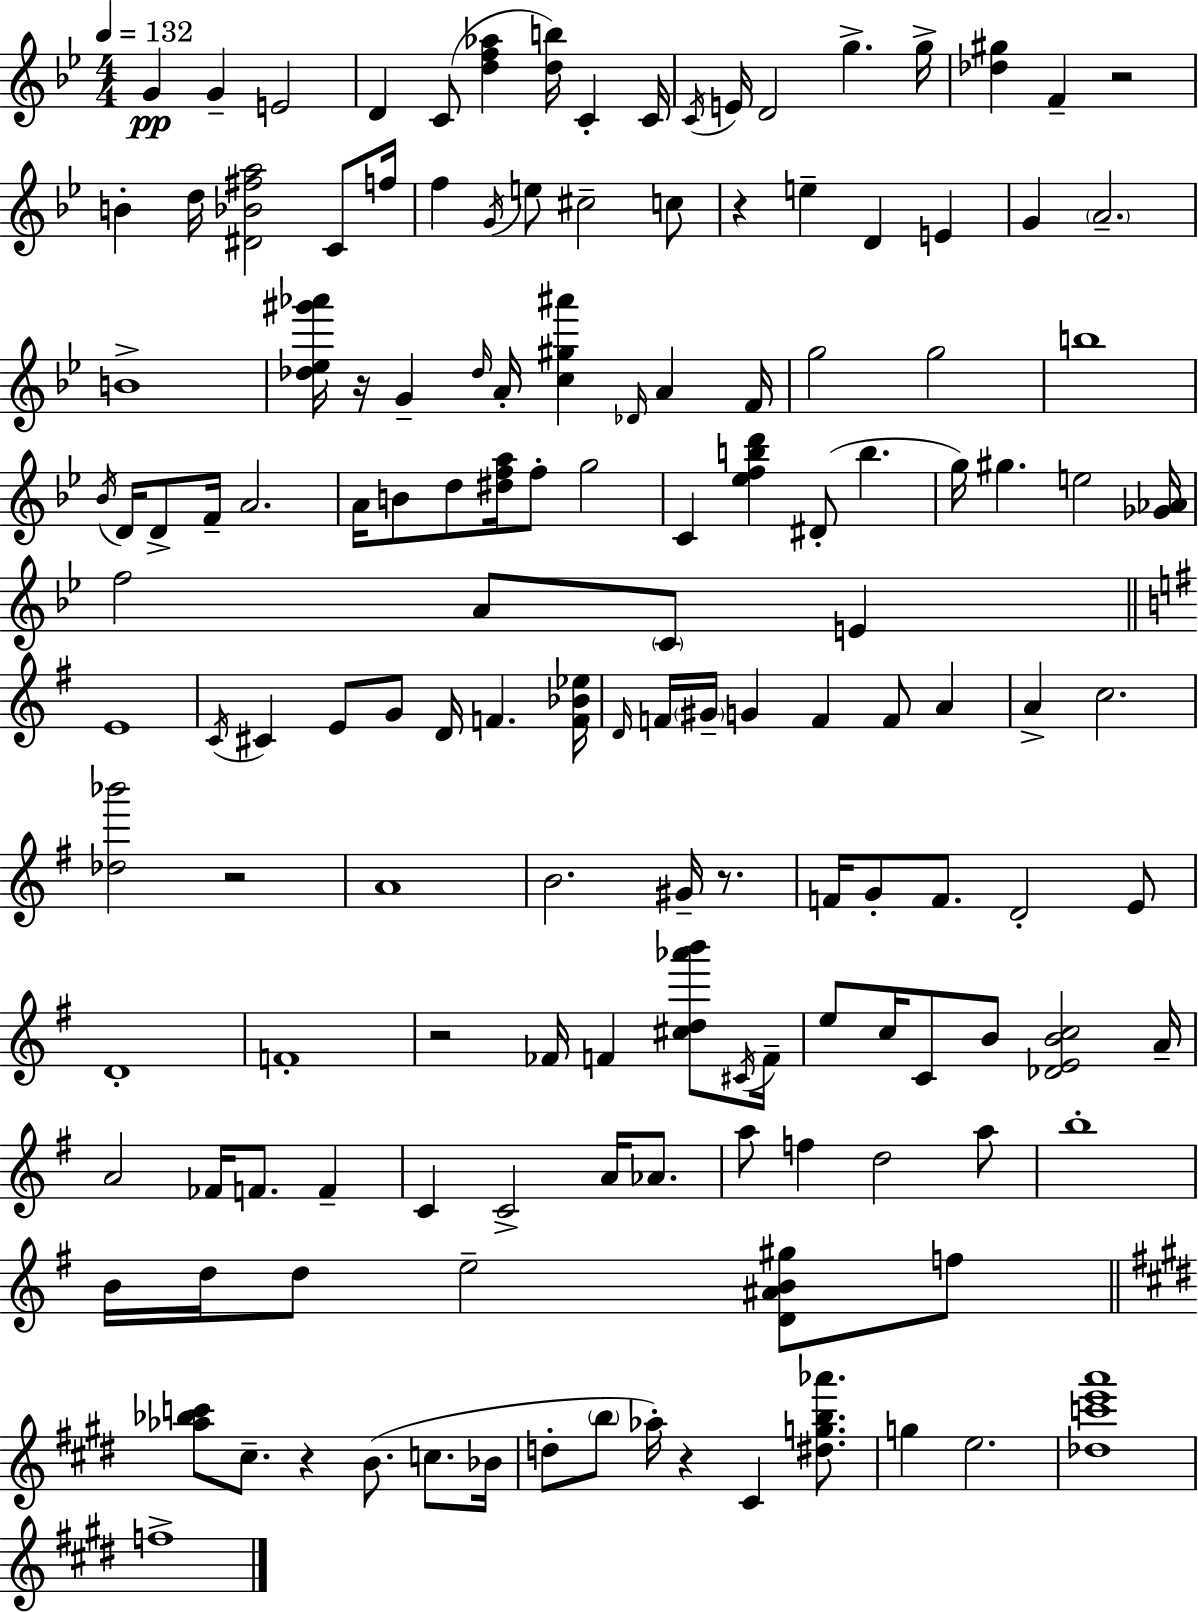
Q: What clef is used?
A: treble